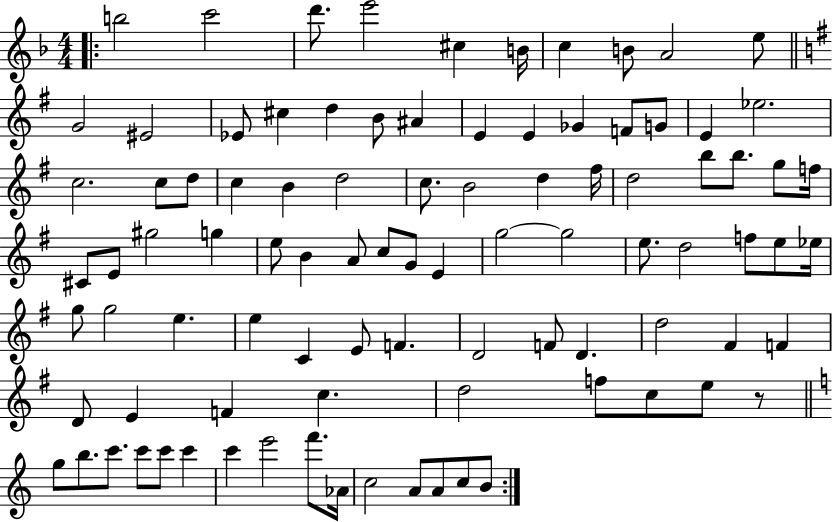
X:1
T:
M:4/4
L:1/8
K:F
|: =b4 c'4 | d'3/2 e'4 ^c2 =B/2 | c2 =B A4 e ||
K:G
G4 ^E4 | _E ^c2 d2 B ^A2 | E2 E2 _G2 =F =G | E2 _e6 |
c6 c d | c2 B2 d4 | c3/2 B4 d2 f/2 | d4 b b3/2 g =f/2 |
^C E ^g4 =g2 | e B2 A c G E2 | g4- g4 | e3/2 d4 =f e _e/2 |
g g4 e3 | e2 C2 E =F3 | D4 =F D3 | d4 F2 =F2 |
D E2 =F2 c3 | d4 =f c e z ||
K:Am
g b3/2 c'3/2 c' c' c'2 | c'2 e'4 f'3/2 _A/2 | c4 A A c B :|